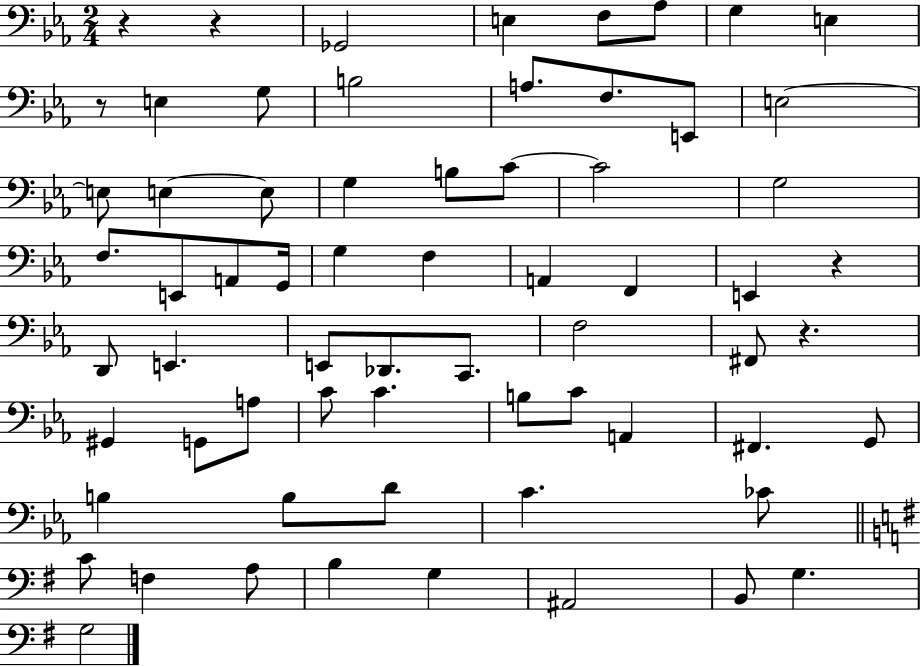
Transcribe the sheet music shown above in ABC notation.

X:1
T:
M:2/4
L:1/8
K:Eb clef=bass
z2 z2 | _G,,4 | =E,2 F, A, | G,2 =E,2 |
z =E,2 G, | =B,4 | =A,3/2 F,3/2 =E,, | =E,4- |
=E, =E,2- =E, | G,2 =B, C- | C4 | G,4 |
F,3/2 =E,, =A,, G,,/2 | G,2 F,2 | =A,,2 F,,2 | =E,,2 z2 |
D,, =E,,3 | =E,, _D,,3/2 C,,3/2 | F,4 | ^F,, z3 |
^G,,2 =G,, =A, | C C3 | =B, C =A,,2 | ^F,,3 G,, |
=B,2 =B, D | C3 _C ||
K:Em clef=bass
C =F,2 A, | B,2 G,2 | ^A,,4 | B,, G,3 |
G,4 |]